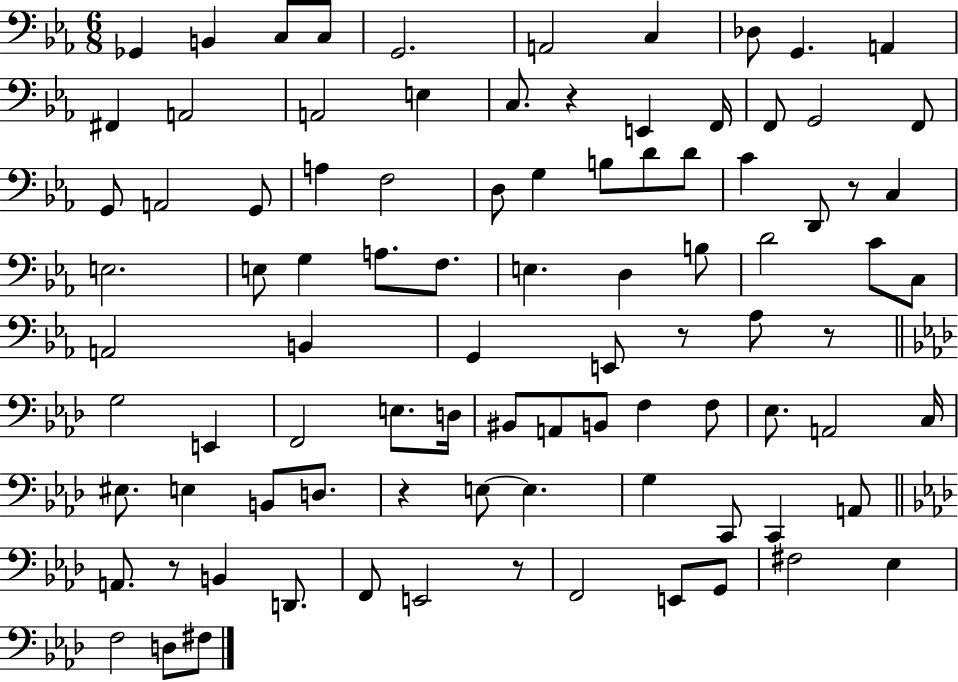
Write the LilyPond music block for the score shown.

{
  \clef bass
  \numericTimeSignature
  \time 6/8
  \key ees \major
  ges,4 b,4 c8 c8 | g,2. | a,2 c4 | des8 g,4. a,4 | \break fis,4 a,2 | a,2 e4 | c8. r4 e,4 f,16 | f,8 g,2 f,8 | \break g,8 a,2 g,8 | a4 f2 | d8 g4 b8 d'8 d'8 | c'4 d,8 r8 c4 | \break e2. | e8 g4 a8. f8. | e4. d4 b8 | d'2 c'8 c8 | \break a,2 b,4 | g,4 e,8 r8 aes8 r8 | \bar "||" \break \key f \minor g2 e,4 | f,2 e8. d16 | bis,8 a,8 b,8 f4 f8 | ees8. a,2 c16 | \break eis8. e4 b,8 d8. | r4 e8~ e4. | g4 c,8 c,4 a,8 | \bar "||" \break \key aes \major a,8. r8 b,4 d,8. | f,8 e,2 r8 | f,2 e,8 g,8 | fis2 ees4 | \break f2 d8 fis8 | \bar "|."
}